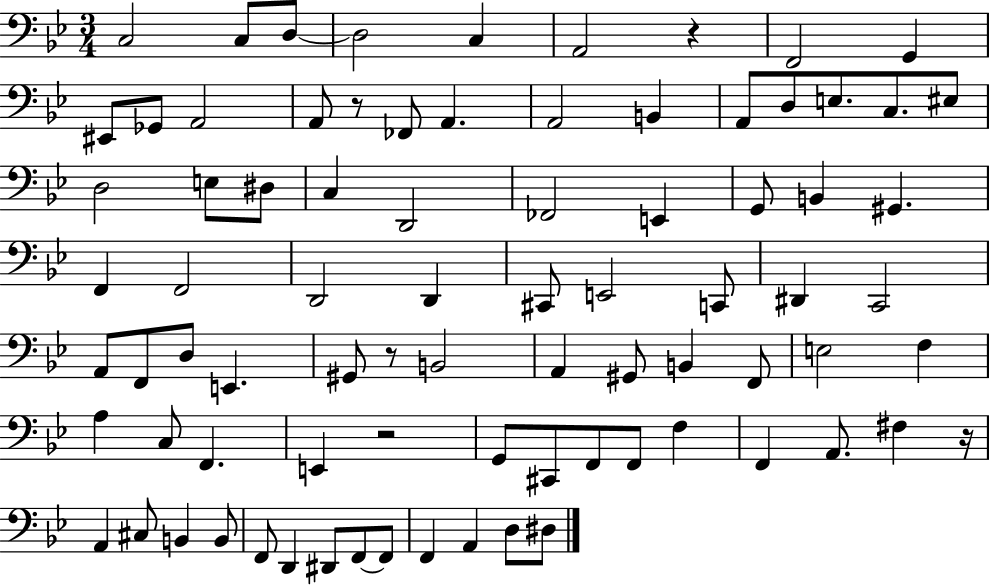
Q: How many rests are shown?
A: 5